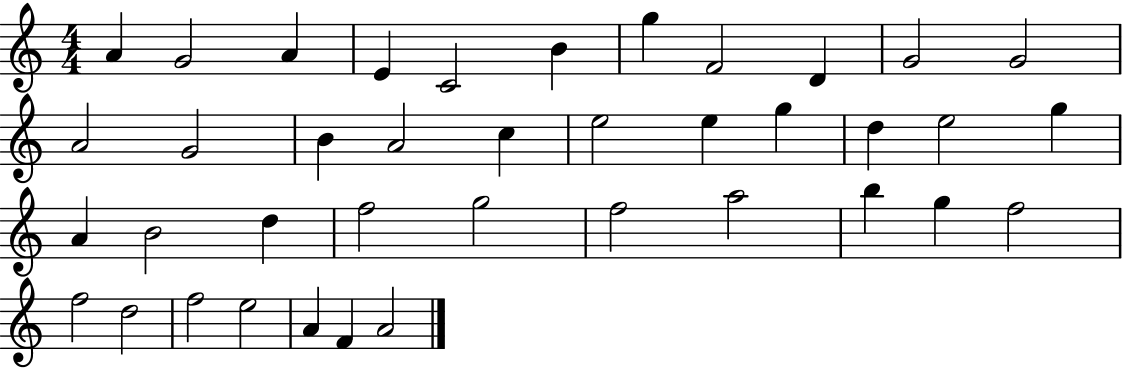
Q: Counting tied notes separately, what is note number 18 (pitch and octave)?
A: E5